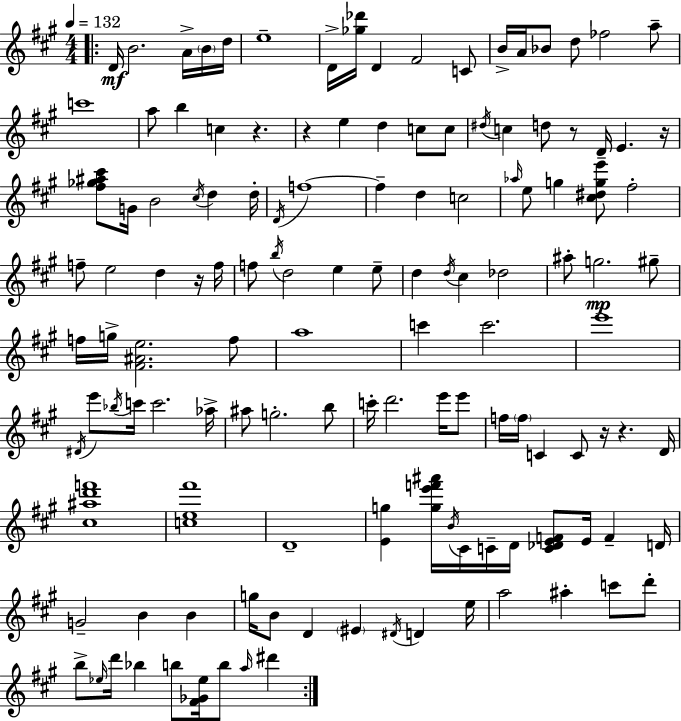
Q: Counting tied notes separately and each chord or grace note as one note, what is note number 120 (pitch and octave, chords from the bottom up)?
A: B5